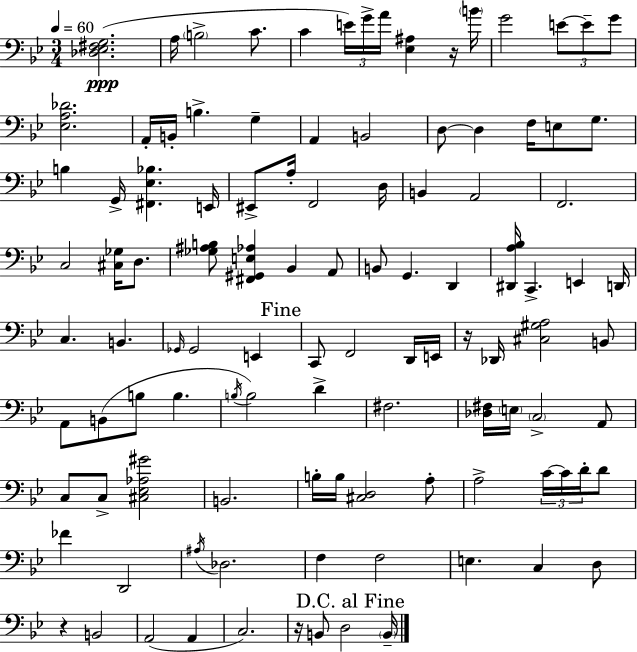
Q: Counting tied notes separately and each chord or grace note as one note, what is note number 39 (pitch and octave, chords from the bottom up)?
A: [C#3,Gb3]